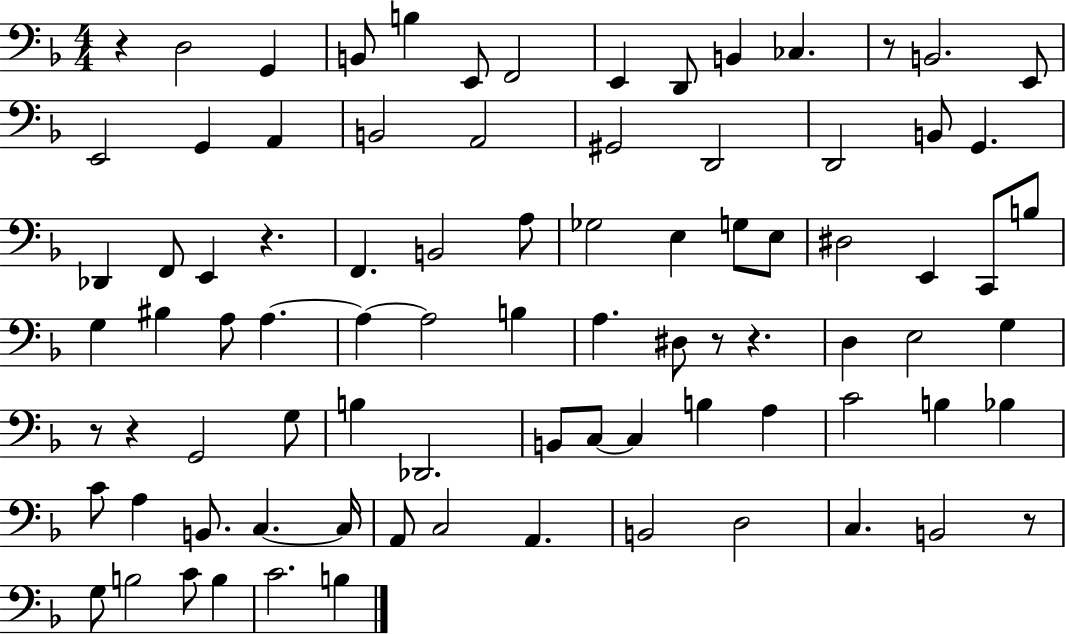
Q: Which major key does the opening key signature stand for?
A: F major